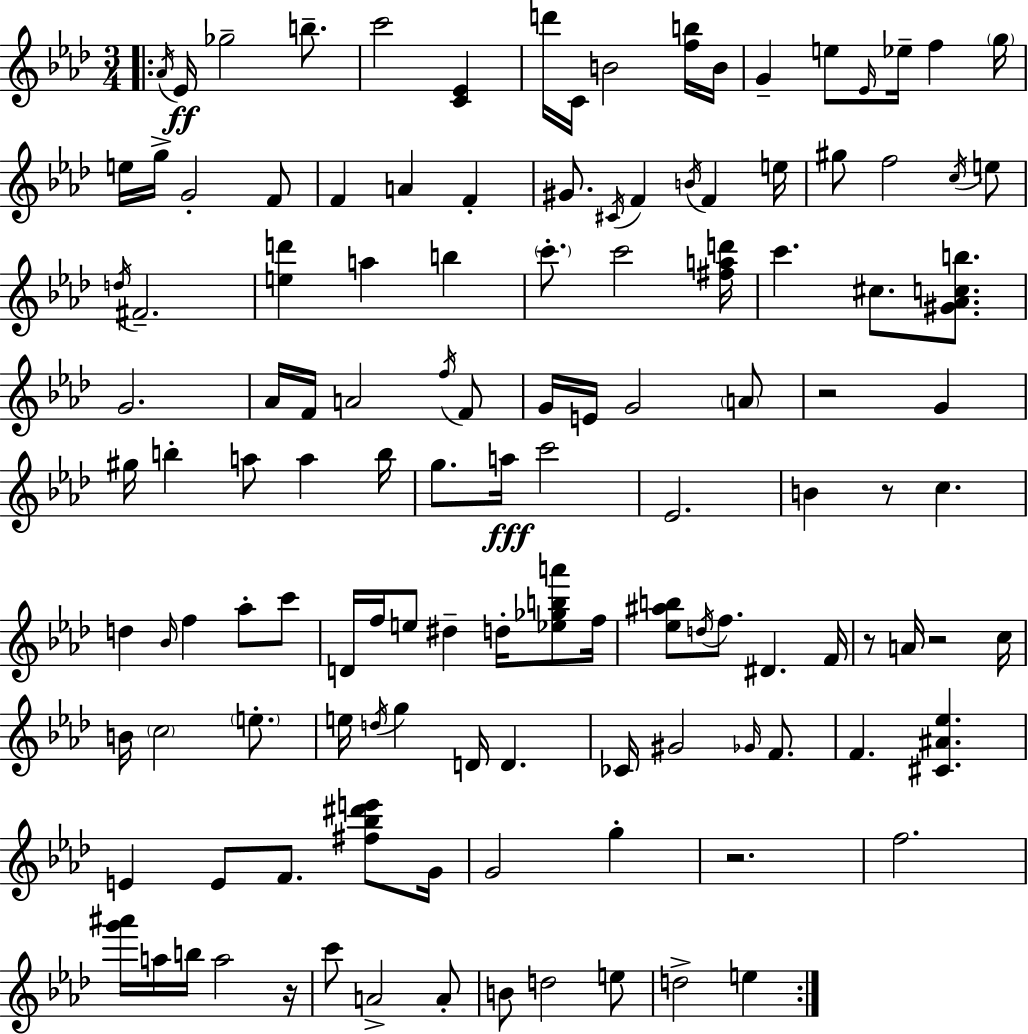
X:1
T:
M:3/4
L:1/8
K:Ab
|: {/A/2} !ff!E/2 !tenuto!_g4 !tenuto!=b3/2 | c'4 [CE]2 | =d'/2 C/2 =B4 [f=b]/2 =B/2 | !tenuto!G2 =e {_E/2} !tenuto!_e/2 f2 g/2 |
=e/2 !accent!g/2 .G4 F | F2 =A2 .F2 | ^G3/2 {/^C/2} F2 {/=B/2} F2 =e/2 | ^g f4 {/c/2} =e |
{/=d/2} !tenuto!^F6 | [=e=d']2 =a2 =b2 | .c'3/2 c'4 [^f=a=d']/2 | c'3 ^c3/2 [^GA=c=b]3/2 |
G6 | A/2 F/2 =A4 {/f/2} F | G/2 =E/2 G4 =A | z4 G2 |
^g/2 .=b2 =a =a2 =b/2 | g3/2 !fff!=a/2 c'4 | E6 | =B2 z c3 |
=d2 {B/2} f2 .a c' | =D/2 f/2 =e !tenuto!^d2 .=d/2 [_e_g=b=a'] f/2 | [e^a=b] {/=d/2} f3/2 ^D3 F/2 | z =A/2 z4 c/2 |
=B/2 c4 .=e3/2 | =e/2 {/=d/2} g2 =D/2 =D3 | _C/2 ^G4 {_G/2} F3/2 | F3 [^C^Ae]3 |
=E2 =E F3/2 [^fb^d'=e'] G/2 | G4 .g2 | z6 | f6 |
[g'^a']/2 =a/2 =b/2 =a4 z/2 | c' !accent!=A4 .=A | =B =d4 =e | !accent!=d4 =e2 :|